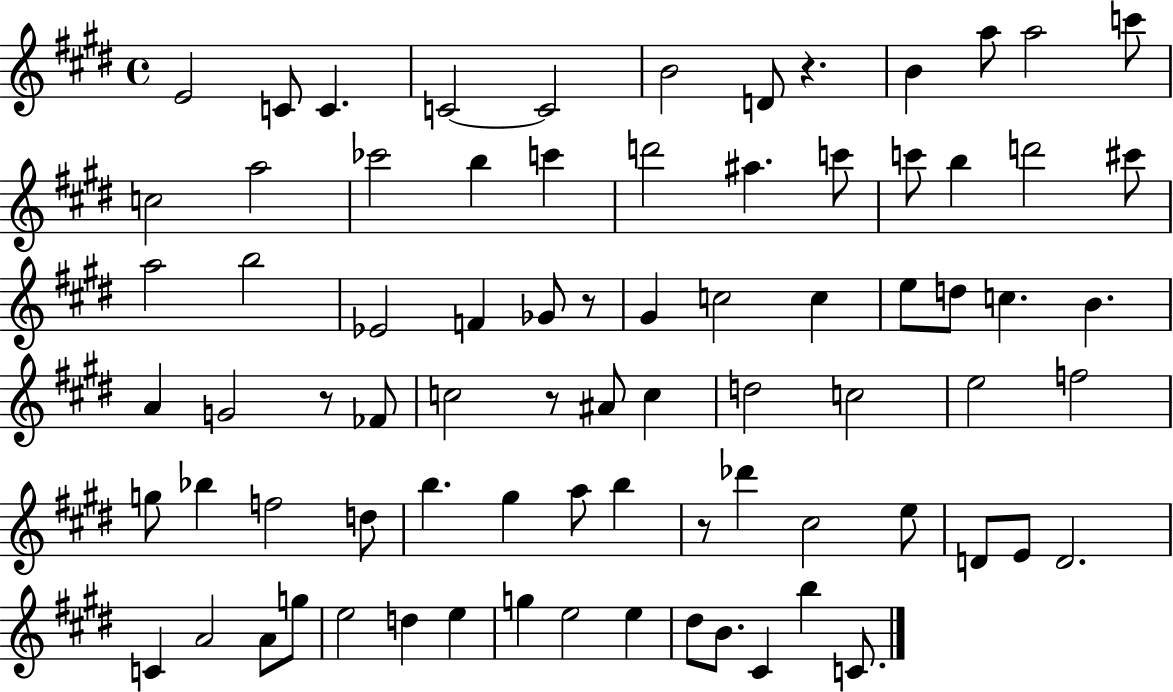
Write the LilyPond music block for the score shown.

{
  \clef treble
  \time 4/4
  \defaultTimeSignature
  \key e \major
  e'2 c'8 c'4. | c'2~ c'2 | b'2 d'8 r4. | b'4 a''8 a''2 c'''8 | \break c''2 a''2 | ces'''2 b''4 c'''4 | d'''2 ais''4. c'''8 | c'''8 b''4 d'''2 cis'''8 | \break a''2 b''2 | ees'2 f'4 ges'8 r8 | gis'4 c''2 c''4 | e''8 d''8 c''4. b'4. | \break a'4 g'2 r8 fes'8 | c''2 r8 ais'8 c''4 | d''2 c''2 | e''2 f''2 | \break g''8 bes''4 f''2 d''8 | b''4. gis''4 a''8 b''4 | r8 des'''4 cis''2 e''8 | d'8 e'8 d'2. | \break c'4 a'2 a'8 g''8 | e''2 d''4 e''4 | g''4 e''2 e''4 | dis''8 b'8. cis'4 b''4 c'8. | \break \bar "|."
}